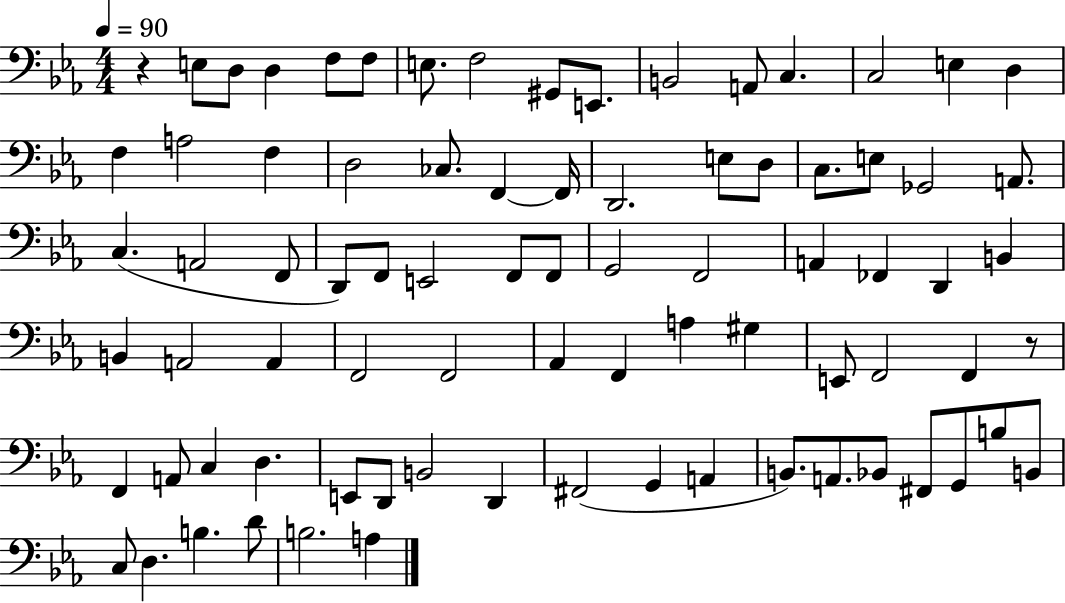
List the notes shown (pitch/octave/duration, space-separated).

R/q E3/e D3/e D3/q F3/e F3/e E3/e. F3/h G#2/e E2/e. B2/h A2/e C3/q. C3/h E3/q D3/q F3/q A3/h F3/q D3/h Cb3/e. F2/q F2/s D2/h. E3/e D3/e C3/e. E3/e Gb2/h A2/e. C3/q. A2/h F2/e D2/e F2/e E2/h F2/e F2/e G2/h F2/h A2/q Fb2/q D2/q B2/q B2/q A2/h A2/q F2/h F2/h Ab2/q F2/q A3/q G#3/q E2/e F2/h F2/q R/e F2/q A2/e C3/q D3/q. E2/e D2/e B2/h D2/q F#2/h G2/q A2/q B2/e. A2/e. Bb2/e F#2/e G2/e B3/e B2/e C3/e D3/q. B3/q. D4/e B3/h. A3/q